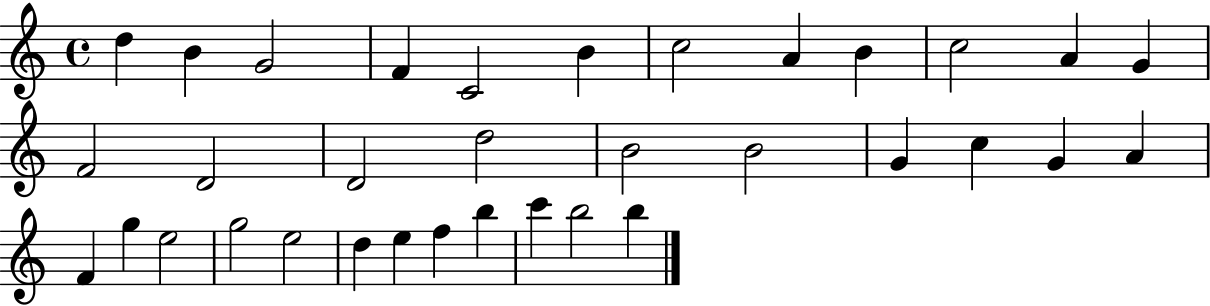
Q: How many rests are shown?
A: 0